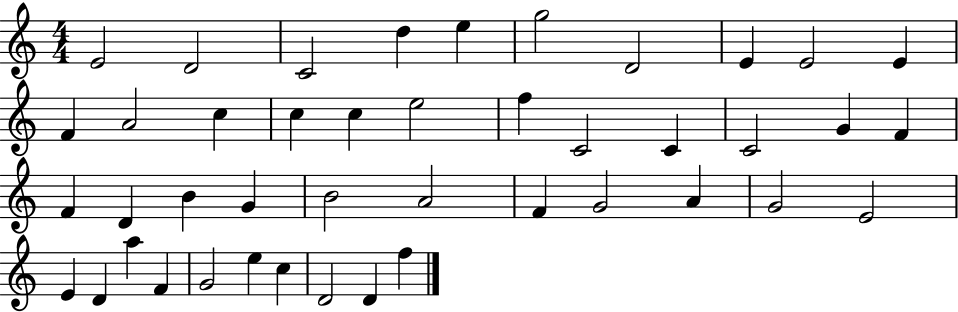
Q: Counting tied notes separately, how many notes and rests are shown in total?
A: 43